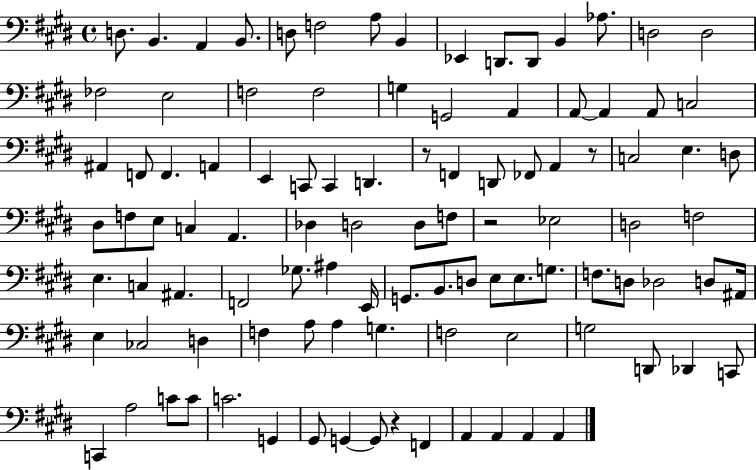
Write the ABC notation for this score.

X:1
T:
M:C
L:1/8
K:E clef=bass
=D,3/2 B,,3 A,,2 B,,3/2 | =D, =F,4 A, B,,2 | _E,,2 =D,,3/2 =D,, B,,2 _A,3/2 | =D,4 =D,4 |
_F,4 E,4 | =F,4 =F,4 | =G,2 =G,,4 A,,2 | A,,- A,,2 A,, =C,4 |
^A,,2 =F,, =F,,3 =A,,2 | E,,2 =C,, =C,,2 =D,,3 | z =F,,2 =D,, _F,, A,,2 z | =C,4 E,3 =D, |
D, =F, E, =C,2 A,,3 | _D,2 =D,4 =D, =F, | z4 _E,4 | =D,4 =F,4 |
E,3 =C,2 ^A,,3 | =F,,4 _G,3/2 ^A,2 E,,/2 | =G,,3/2 B,,3/2 =D, E, E,3/2 =G,3/2 | =F,3/2 =D, _D,4 =D, ^A,,/2 |
E,2 _C,4 =D,2 | =F,2 A, A,2 =G,3 | =F,4 E,4 | =G,4 =D,, _D,,2 =C,, |
=C,,2 A,4 =C =C | =C6 =G,,2 | G,, =G,,2- =G,, z2 =F,,2 | A,,2 A,,2 A,,2 A,,2 |]